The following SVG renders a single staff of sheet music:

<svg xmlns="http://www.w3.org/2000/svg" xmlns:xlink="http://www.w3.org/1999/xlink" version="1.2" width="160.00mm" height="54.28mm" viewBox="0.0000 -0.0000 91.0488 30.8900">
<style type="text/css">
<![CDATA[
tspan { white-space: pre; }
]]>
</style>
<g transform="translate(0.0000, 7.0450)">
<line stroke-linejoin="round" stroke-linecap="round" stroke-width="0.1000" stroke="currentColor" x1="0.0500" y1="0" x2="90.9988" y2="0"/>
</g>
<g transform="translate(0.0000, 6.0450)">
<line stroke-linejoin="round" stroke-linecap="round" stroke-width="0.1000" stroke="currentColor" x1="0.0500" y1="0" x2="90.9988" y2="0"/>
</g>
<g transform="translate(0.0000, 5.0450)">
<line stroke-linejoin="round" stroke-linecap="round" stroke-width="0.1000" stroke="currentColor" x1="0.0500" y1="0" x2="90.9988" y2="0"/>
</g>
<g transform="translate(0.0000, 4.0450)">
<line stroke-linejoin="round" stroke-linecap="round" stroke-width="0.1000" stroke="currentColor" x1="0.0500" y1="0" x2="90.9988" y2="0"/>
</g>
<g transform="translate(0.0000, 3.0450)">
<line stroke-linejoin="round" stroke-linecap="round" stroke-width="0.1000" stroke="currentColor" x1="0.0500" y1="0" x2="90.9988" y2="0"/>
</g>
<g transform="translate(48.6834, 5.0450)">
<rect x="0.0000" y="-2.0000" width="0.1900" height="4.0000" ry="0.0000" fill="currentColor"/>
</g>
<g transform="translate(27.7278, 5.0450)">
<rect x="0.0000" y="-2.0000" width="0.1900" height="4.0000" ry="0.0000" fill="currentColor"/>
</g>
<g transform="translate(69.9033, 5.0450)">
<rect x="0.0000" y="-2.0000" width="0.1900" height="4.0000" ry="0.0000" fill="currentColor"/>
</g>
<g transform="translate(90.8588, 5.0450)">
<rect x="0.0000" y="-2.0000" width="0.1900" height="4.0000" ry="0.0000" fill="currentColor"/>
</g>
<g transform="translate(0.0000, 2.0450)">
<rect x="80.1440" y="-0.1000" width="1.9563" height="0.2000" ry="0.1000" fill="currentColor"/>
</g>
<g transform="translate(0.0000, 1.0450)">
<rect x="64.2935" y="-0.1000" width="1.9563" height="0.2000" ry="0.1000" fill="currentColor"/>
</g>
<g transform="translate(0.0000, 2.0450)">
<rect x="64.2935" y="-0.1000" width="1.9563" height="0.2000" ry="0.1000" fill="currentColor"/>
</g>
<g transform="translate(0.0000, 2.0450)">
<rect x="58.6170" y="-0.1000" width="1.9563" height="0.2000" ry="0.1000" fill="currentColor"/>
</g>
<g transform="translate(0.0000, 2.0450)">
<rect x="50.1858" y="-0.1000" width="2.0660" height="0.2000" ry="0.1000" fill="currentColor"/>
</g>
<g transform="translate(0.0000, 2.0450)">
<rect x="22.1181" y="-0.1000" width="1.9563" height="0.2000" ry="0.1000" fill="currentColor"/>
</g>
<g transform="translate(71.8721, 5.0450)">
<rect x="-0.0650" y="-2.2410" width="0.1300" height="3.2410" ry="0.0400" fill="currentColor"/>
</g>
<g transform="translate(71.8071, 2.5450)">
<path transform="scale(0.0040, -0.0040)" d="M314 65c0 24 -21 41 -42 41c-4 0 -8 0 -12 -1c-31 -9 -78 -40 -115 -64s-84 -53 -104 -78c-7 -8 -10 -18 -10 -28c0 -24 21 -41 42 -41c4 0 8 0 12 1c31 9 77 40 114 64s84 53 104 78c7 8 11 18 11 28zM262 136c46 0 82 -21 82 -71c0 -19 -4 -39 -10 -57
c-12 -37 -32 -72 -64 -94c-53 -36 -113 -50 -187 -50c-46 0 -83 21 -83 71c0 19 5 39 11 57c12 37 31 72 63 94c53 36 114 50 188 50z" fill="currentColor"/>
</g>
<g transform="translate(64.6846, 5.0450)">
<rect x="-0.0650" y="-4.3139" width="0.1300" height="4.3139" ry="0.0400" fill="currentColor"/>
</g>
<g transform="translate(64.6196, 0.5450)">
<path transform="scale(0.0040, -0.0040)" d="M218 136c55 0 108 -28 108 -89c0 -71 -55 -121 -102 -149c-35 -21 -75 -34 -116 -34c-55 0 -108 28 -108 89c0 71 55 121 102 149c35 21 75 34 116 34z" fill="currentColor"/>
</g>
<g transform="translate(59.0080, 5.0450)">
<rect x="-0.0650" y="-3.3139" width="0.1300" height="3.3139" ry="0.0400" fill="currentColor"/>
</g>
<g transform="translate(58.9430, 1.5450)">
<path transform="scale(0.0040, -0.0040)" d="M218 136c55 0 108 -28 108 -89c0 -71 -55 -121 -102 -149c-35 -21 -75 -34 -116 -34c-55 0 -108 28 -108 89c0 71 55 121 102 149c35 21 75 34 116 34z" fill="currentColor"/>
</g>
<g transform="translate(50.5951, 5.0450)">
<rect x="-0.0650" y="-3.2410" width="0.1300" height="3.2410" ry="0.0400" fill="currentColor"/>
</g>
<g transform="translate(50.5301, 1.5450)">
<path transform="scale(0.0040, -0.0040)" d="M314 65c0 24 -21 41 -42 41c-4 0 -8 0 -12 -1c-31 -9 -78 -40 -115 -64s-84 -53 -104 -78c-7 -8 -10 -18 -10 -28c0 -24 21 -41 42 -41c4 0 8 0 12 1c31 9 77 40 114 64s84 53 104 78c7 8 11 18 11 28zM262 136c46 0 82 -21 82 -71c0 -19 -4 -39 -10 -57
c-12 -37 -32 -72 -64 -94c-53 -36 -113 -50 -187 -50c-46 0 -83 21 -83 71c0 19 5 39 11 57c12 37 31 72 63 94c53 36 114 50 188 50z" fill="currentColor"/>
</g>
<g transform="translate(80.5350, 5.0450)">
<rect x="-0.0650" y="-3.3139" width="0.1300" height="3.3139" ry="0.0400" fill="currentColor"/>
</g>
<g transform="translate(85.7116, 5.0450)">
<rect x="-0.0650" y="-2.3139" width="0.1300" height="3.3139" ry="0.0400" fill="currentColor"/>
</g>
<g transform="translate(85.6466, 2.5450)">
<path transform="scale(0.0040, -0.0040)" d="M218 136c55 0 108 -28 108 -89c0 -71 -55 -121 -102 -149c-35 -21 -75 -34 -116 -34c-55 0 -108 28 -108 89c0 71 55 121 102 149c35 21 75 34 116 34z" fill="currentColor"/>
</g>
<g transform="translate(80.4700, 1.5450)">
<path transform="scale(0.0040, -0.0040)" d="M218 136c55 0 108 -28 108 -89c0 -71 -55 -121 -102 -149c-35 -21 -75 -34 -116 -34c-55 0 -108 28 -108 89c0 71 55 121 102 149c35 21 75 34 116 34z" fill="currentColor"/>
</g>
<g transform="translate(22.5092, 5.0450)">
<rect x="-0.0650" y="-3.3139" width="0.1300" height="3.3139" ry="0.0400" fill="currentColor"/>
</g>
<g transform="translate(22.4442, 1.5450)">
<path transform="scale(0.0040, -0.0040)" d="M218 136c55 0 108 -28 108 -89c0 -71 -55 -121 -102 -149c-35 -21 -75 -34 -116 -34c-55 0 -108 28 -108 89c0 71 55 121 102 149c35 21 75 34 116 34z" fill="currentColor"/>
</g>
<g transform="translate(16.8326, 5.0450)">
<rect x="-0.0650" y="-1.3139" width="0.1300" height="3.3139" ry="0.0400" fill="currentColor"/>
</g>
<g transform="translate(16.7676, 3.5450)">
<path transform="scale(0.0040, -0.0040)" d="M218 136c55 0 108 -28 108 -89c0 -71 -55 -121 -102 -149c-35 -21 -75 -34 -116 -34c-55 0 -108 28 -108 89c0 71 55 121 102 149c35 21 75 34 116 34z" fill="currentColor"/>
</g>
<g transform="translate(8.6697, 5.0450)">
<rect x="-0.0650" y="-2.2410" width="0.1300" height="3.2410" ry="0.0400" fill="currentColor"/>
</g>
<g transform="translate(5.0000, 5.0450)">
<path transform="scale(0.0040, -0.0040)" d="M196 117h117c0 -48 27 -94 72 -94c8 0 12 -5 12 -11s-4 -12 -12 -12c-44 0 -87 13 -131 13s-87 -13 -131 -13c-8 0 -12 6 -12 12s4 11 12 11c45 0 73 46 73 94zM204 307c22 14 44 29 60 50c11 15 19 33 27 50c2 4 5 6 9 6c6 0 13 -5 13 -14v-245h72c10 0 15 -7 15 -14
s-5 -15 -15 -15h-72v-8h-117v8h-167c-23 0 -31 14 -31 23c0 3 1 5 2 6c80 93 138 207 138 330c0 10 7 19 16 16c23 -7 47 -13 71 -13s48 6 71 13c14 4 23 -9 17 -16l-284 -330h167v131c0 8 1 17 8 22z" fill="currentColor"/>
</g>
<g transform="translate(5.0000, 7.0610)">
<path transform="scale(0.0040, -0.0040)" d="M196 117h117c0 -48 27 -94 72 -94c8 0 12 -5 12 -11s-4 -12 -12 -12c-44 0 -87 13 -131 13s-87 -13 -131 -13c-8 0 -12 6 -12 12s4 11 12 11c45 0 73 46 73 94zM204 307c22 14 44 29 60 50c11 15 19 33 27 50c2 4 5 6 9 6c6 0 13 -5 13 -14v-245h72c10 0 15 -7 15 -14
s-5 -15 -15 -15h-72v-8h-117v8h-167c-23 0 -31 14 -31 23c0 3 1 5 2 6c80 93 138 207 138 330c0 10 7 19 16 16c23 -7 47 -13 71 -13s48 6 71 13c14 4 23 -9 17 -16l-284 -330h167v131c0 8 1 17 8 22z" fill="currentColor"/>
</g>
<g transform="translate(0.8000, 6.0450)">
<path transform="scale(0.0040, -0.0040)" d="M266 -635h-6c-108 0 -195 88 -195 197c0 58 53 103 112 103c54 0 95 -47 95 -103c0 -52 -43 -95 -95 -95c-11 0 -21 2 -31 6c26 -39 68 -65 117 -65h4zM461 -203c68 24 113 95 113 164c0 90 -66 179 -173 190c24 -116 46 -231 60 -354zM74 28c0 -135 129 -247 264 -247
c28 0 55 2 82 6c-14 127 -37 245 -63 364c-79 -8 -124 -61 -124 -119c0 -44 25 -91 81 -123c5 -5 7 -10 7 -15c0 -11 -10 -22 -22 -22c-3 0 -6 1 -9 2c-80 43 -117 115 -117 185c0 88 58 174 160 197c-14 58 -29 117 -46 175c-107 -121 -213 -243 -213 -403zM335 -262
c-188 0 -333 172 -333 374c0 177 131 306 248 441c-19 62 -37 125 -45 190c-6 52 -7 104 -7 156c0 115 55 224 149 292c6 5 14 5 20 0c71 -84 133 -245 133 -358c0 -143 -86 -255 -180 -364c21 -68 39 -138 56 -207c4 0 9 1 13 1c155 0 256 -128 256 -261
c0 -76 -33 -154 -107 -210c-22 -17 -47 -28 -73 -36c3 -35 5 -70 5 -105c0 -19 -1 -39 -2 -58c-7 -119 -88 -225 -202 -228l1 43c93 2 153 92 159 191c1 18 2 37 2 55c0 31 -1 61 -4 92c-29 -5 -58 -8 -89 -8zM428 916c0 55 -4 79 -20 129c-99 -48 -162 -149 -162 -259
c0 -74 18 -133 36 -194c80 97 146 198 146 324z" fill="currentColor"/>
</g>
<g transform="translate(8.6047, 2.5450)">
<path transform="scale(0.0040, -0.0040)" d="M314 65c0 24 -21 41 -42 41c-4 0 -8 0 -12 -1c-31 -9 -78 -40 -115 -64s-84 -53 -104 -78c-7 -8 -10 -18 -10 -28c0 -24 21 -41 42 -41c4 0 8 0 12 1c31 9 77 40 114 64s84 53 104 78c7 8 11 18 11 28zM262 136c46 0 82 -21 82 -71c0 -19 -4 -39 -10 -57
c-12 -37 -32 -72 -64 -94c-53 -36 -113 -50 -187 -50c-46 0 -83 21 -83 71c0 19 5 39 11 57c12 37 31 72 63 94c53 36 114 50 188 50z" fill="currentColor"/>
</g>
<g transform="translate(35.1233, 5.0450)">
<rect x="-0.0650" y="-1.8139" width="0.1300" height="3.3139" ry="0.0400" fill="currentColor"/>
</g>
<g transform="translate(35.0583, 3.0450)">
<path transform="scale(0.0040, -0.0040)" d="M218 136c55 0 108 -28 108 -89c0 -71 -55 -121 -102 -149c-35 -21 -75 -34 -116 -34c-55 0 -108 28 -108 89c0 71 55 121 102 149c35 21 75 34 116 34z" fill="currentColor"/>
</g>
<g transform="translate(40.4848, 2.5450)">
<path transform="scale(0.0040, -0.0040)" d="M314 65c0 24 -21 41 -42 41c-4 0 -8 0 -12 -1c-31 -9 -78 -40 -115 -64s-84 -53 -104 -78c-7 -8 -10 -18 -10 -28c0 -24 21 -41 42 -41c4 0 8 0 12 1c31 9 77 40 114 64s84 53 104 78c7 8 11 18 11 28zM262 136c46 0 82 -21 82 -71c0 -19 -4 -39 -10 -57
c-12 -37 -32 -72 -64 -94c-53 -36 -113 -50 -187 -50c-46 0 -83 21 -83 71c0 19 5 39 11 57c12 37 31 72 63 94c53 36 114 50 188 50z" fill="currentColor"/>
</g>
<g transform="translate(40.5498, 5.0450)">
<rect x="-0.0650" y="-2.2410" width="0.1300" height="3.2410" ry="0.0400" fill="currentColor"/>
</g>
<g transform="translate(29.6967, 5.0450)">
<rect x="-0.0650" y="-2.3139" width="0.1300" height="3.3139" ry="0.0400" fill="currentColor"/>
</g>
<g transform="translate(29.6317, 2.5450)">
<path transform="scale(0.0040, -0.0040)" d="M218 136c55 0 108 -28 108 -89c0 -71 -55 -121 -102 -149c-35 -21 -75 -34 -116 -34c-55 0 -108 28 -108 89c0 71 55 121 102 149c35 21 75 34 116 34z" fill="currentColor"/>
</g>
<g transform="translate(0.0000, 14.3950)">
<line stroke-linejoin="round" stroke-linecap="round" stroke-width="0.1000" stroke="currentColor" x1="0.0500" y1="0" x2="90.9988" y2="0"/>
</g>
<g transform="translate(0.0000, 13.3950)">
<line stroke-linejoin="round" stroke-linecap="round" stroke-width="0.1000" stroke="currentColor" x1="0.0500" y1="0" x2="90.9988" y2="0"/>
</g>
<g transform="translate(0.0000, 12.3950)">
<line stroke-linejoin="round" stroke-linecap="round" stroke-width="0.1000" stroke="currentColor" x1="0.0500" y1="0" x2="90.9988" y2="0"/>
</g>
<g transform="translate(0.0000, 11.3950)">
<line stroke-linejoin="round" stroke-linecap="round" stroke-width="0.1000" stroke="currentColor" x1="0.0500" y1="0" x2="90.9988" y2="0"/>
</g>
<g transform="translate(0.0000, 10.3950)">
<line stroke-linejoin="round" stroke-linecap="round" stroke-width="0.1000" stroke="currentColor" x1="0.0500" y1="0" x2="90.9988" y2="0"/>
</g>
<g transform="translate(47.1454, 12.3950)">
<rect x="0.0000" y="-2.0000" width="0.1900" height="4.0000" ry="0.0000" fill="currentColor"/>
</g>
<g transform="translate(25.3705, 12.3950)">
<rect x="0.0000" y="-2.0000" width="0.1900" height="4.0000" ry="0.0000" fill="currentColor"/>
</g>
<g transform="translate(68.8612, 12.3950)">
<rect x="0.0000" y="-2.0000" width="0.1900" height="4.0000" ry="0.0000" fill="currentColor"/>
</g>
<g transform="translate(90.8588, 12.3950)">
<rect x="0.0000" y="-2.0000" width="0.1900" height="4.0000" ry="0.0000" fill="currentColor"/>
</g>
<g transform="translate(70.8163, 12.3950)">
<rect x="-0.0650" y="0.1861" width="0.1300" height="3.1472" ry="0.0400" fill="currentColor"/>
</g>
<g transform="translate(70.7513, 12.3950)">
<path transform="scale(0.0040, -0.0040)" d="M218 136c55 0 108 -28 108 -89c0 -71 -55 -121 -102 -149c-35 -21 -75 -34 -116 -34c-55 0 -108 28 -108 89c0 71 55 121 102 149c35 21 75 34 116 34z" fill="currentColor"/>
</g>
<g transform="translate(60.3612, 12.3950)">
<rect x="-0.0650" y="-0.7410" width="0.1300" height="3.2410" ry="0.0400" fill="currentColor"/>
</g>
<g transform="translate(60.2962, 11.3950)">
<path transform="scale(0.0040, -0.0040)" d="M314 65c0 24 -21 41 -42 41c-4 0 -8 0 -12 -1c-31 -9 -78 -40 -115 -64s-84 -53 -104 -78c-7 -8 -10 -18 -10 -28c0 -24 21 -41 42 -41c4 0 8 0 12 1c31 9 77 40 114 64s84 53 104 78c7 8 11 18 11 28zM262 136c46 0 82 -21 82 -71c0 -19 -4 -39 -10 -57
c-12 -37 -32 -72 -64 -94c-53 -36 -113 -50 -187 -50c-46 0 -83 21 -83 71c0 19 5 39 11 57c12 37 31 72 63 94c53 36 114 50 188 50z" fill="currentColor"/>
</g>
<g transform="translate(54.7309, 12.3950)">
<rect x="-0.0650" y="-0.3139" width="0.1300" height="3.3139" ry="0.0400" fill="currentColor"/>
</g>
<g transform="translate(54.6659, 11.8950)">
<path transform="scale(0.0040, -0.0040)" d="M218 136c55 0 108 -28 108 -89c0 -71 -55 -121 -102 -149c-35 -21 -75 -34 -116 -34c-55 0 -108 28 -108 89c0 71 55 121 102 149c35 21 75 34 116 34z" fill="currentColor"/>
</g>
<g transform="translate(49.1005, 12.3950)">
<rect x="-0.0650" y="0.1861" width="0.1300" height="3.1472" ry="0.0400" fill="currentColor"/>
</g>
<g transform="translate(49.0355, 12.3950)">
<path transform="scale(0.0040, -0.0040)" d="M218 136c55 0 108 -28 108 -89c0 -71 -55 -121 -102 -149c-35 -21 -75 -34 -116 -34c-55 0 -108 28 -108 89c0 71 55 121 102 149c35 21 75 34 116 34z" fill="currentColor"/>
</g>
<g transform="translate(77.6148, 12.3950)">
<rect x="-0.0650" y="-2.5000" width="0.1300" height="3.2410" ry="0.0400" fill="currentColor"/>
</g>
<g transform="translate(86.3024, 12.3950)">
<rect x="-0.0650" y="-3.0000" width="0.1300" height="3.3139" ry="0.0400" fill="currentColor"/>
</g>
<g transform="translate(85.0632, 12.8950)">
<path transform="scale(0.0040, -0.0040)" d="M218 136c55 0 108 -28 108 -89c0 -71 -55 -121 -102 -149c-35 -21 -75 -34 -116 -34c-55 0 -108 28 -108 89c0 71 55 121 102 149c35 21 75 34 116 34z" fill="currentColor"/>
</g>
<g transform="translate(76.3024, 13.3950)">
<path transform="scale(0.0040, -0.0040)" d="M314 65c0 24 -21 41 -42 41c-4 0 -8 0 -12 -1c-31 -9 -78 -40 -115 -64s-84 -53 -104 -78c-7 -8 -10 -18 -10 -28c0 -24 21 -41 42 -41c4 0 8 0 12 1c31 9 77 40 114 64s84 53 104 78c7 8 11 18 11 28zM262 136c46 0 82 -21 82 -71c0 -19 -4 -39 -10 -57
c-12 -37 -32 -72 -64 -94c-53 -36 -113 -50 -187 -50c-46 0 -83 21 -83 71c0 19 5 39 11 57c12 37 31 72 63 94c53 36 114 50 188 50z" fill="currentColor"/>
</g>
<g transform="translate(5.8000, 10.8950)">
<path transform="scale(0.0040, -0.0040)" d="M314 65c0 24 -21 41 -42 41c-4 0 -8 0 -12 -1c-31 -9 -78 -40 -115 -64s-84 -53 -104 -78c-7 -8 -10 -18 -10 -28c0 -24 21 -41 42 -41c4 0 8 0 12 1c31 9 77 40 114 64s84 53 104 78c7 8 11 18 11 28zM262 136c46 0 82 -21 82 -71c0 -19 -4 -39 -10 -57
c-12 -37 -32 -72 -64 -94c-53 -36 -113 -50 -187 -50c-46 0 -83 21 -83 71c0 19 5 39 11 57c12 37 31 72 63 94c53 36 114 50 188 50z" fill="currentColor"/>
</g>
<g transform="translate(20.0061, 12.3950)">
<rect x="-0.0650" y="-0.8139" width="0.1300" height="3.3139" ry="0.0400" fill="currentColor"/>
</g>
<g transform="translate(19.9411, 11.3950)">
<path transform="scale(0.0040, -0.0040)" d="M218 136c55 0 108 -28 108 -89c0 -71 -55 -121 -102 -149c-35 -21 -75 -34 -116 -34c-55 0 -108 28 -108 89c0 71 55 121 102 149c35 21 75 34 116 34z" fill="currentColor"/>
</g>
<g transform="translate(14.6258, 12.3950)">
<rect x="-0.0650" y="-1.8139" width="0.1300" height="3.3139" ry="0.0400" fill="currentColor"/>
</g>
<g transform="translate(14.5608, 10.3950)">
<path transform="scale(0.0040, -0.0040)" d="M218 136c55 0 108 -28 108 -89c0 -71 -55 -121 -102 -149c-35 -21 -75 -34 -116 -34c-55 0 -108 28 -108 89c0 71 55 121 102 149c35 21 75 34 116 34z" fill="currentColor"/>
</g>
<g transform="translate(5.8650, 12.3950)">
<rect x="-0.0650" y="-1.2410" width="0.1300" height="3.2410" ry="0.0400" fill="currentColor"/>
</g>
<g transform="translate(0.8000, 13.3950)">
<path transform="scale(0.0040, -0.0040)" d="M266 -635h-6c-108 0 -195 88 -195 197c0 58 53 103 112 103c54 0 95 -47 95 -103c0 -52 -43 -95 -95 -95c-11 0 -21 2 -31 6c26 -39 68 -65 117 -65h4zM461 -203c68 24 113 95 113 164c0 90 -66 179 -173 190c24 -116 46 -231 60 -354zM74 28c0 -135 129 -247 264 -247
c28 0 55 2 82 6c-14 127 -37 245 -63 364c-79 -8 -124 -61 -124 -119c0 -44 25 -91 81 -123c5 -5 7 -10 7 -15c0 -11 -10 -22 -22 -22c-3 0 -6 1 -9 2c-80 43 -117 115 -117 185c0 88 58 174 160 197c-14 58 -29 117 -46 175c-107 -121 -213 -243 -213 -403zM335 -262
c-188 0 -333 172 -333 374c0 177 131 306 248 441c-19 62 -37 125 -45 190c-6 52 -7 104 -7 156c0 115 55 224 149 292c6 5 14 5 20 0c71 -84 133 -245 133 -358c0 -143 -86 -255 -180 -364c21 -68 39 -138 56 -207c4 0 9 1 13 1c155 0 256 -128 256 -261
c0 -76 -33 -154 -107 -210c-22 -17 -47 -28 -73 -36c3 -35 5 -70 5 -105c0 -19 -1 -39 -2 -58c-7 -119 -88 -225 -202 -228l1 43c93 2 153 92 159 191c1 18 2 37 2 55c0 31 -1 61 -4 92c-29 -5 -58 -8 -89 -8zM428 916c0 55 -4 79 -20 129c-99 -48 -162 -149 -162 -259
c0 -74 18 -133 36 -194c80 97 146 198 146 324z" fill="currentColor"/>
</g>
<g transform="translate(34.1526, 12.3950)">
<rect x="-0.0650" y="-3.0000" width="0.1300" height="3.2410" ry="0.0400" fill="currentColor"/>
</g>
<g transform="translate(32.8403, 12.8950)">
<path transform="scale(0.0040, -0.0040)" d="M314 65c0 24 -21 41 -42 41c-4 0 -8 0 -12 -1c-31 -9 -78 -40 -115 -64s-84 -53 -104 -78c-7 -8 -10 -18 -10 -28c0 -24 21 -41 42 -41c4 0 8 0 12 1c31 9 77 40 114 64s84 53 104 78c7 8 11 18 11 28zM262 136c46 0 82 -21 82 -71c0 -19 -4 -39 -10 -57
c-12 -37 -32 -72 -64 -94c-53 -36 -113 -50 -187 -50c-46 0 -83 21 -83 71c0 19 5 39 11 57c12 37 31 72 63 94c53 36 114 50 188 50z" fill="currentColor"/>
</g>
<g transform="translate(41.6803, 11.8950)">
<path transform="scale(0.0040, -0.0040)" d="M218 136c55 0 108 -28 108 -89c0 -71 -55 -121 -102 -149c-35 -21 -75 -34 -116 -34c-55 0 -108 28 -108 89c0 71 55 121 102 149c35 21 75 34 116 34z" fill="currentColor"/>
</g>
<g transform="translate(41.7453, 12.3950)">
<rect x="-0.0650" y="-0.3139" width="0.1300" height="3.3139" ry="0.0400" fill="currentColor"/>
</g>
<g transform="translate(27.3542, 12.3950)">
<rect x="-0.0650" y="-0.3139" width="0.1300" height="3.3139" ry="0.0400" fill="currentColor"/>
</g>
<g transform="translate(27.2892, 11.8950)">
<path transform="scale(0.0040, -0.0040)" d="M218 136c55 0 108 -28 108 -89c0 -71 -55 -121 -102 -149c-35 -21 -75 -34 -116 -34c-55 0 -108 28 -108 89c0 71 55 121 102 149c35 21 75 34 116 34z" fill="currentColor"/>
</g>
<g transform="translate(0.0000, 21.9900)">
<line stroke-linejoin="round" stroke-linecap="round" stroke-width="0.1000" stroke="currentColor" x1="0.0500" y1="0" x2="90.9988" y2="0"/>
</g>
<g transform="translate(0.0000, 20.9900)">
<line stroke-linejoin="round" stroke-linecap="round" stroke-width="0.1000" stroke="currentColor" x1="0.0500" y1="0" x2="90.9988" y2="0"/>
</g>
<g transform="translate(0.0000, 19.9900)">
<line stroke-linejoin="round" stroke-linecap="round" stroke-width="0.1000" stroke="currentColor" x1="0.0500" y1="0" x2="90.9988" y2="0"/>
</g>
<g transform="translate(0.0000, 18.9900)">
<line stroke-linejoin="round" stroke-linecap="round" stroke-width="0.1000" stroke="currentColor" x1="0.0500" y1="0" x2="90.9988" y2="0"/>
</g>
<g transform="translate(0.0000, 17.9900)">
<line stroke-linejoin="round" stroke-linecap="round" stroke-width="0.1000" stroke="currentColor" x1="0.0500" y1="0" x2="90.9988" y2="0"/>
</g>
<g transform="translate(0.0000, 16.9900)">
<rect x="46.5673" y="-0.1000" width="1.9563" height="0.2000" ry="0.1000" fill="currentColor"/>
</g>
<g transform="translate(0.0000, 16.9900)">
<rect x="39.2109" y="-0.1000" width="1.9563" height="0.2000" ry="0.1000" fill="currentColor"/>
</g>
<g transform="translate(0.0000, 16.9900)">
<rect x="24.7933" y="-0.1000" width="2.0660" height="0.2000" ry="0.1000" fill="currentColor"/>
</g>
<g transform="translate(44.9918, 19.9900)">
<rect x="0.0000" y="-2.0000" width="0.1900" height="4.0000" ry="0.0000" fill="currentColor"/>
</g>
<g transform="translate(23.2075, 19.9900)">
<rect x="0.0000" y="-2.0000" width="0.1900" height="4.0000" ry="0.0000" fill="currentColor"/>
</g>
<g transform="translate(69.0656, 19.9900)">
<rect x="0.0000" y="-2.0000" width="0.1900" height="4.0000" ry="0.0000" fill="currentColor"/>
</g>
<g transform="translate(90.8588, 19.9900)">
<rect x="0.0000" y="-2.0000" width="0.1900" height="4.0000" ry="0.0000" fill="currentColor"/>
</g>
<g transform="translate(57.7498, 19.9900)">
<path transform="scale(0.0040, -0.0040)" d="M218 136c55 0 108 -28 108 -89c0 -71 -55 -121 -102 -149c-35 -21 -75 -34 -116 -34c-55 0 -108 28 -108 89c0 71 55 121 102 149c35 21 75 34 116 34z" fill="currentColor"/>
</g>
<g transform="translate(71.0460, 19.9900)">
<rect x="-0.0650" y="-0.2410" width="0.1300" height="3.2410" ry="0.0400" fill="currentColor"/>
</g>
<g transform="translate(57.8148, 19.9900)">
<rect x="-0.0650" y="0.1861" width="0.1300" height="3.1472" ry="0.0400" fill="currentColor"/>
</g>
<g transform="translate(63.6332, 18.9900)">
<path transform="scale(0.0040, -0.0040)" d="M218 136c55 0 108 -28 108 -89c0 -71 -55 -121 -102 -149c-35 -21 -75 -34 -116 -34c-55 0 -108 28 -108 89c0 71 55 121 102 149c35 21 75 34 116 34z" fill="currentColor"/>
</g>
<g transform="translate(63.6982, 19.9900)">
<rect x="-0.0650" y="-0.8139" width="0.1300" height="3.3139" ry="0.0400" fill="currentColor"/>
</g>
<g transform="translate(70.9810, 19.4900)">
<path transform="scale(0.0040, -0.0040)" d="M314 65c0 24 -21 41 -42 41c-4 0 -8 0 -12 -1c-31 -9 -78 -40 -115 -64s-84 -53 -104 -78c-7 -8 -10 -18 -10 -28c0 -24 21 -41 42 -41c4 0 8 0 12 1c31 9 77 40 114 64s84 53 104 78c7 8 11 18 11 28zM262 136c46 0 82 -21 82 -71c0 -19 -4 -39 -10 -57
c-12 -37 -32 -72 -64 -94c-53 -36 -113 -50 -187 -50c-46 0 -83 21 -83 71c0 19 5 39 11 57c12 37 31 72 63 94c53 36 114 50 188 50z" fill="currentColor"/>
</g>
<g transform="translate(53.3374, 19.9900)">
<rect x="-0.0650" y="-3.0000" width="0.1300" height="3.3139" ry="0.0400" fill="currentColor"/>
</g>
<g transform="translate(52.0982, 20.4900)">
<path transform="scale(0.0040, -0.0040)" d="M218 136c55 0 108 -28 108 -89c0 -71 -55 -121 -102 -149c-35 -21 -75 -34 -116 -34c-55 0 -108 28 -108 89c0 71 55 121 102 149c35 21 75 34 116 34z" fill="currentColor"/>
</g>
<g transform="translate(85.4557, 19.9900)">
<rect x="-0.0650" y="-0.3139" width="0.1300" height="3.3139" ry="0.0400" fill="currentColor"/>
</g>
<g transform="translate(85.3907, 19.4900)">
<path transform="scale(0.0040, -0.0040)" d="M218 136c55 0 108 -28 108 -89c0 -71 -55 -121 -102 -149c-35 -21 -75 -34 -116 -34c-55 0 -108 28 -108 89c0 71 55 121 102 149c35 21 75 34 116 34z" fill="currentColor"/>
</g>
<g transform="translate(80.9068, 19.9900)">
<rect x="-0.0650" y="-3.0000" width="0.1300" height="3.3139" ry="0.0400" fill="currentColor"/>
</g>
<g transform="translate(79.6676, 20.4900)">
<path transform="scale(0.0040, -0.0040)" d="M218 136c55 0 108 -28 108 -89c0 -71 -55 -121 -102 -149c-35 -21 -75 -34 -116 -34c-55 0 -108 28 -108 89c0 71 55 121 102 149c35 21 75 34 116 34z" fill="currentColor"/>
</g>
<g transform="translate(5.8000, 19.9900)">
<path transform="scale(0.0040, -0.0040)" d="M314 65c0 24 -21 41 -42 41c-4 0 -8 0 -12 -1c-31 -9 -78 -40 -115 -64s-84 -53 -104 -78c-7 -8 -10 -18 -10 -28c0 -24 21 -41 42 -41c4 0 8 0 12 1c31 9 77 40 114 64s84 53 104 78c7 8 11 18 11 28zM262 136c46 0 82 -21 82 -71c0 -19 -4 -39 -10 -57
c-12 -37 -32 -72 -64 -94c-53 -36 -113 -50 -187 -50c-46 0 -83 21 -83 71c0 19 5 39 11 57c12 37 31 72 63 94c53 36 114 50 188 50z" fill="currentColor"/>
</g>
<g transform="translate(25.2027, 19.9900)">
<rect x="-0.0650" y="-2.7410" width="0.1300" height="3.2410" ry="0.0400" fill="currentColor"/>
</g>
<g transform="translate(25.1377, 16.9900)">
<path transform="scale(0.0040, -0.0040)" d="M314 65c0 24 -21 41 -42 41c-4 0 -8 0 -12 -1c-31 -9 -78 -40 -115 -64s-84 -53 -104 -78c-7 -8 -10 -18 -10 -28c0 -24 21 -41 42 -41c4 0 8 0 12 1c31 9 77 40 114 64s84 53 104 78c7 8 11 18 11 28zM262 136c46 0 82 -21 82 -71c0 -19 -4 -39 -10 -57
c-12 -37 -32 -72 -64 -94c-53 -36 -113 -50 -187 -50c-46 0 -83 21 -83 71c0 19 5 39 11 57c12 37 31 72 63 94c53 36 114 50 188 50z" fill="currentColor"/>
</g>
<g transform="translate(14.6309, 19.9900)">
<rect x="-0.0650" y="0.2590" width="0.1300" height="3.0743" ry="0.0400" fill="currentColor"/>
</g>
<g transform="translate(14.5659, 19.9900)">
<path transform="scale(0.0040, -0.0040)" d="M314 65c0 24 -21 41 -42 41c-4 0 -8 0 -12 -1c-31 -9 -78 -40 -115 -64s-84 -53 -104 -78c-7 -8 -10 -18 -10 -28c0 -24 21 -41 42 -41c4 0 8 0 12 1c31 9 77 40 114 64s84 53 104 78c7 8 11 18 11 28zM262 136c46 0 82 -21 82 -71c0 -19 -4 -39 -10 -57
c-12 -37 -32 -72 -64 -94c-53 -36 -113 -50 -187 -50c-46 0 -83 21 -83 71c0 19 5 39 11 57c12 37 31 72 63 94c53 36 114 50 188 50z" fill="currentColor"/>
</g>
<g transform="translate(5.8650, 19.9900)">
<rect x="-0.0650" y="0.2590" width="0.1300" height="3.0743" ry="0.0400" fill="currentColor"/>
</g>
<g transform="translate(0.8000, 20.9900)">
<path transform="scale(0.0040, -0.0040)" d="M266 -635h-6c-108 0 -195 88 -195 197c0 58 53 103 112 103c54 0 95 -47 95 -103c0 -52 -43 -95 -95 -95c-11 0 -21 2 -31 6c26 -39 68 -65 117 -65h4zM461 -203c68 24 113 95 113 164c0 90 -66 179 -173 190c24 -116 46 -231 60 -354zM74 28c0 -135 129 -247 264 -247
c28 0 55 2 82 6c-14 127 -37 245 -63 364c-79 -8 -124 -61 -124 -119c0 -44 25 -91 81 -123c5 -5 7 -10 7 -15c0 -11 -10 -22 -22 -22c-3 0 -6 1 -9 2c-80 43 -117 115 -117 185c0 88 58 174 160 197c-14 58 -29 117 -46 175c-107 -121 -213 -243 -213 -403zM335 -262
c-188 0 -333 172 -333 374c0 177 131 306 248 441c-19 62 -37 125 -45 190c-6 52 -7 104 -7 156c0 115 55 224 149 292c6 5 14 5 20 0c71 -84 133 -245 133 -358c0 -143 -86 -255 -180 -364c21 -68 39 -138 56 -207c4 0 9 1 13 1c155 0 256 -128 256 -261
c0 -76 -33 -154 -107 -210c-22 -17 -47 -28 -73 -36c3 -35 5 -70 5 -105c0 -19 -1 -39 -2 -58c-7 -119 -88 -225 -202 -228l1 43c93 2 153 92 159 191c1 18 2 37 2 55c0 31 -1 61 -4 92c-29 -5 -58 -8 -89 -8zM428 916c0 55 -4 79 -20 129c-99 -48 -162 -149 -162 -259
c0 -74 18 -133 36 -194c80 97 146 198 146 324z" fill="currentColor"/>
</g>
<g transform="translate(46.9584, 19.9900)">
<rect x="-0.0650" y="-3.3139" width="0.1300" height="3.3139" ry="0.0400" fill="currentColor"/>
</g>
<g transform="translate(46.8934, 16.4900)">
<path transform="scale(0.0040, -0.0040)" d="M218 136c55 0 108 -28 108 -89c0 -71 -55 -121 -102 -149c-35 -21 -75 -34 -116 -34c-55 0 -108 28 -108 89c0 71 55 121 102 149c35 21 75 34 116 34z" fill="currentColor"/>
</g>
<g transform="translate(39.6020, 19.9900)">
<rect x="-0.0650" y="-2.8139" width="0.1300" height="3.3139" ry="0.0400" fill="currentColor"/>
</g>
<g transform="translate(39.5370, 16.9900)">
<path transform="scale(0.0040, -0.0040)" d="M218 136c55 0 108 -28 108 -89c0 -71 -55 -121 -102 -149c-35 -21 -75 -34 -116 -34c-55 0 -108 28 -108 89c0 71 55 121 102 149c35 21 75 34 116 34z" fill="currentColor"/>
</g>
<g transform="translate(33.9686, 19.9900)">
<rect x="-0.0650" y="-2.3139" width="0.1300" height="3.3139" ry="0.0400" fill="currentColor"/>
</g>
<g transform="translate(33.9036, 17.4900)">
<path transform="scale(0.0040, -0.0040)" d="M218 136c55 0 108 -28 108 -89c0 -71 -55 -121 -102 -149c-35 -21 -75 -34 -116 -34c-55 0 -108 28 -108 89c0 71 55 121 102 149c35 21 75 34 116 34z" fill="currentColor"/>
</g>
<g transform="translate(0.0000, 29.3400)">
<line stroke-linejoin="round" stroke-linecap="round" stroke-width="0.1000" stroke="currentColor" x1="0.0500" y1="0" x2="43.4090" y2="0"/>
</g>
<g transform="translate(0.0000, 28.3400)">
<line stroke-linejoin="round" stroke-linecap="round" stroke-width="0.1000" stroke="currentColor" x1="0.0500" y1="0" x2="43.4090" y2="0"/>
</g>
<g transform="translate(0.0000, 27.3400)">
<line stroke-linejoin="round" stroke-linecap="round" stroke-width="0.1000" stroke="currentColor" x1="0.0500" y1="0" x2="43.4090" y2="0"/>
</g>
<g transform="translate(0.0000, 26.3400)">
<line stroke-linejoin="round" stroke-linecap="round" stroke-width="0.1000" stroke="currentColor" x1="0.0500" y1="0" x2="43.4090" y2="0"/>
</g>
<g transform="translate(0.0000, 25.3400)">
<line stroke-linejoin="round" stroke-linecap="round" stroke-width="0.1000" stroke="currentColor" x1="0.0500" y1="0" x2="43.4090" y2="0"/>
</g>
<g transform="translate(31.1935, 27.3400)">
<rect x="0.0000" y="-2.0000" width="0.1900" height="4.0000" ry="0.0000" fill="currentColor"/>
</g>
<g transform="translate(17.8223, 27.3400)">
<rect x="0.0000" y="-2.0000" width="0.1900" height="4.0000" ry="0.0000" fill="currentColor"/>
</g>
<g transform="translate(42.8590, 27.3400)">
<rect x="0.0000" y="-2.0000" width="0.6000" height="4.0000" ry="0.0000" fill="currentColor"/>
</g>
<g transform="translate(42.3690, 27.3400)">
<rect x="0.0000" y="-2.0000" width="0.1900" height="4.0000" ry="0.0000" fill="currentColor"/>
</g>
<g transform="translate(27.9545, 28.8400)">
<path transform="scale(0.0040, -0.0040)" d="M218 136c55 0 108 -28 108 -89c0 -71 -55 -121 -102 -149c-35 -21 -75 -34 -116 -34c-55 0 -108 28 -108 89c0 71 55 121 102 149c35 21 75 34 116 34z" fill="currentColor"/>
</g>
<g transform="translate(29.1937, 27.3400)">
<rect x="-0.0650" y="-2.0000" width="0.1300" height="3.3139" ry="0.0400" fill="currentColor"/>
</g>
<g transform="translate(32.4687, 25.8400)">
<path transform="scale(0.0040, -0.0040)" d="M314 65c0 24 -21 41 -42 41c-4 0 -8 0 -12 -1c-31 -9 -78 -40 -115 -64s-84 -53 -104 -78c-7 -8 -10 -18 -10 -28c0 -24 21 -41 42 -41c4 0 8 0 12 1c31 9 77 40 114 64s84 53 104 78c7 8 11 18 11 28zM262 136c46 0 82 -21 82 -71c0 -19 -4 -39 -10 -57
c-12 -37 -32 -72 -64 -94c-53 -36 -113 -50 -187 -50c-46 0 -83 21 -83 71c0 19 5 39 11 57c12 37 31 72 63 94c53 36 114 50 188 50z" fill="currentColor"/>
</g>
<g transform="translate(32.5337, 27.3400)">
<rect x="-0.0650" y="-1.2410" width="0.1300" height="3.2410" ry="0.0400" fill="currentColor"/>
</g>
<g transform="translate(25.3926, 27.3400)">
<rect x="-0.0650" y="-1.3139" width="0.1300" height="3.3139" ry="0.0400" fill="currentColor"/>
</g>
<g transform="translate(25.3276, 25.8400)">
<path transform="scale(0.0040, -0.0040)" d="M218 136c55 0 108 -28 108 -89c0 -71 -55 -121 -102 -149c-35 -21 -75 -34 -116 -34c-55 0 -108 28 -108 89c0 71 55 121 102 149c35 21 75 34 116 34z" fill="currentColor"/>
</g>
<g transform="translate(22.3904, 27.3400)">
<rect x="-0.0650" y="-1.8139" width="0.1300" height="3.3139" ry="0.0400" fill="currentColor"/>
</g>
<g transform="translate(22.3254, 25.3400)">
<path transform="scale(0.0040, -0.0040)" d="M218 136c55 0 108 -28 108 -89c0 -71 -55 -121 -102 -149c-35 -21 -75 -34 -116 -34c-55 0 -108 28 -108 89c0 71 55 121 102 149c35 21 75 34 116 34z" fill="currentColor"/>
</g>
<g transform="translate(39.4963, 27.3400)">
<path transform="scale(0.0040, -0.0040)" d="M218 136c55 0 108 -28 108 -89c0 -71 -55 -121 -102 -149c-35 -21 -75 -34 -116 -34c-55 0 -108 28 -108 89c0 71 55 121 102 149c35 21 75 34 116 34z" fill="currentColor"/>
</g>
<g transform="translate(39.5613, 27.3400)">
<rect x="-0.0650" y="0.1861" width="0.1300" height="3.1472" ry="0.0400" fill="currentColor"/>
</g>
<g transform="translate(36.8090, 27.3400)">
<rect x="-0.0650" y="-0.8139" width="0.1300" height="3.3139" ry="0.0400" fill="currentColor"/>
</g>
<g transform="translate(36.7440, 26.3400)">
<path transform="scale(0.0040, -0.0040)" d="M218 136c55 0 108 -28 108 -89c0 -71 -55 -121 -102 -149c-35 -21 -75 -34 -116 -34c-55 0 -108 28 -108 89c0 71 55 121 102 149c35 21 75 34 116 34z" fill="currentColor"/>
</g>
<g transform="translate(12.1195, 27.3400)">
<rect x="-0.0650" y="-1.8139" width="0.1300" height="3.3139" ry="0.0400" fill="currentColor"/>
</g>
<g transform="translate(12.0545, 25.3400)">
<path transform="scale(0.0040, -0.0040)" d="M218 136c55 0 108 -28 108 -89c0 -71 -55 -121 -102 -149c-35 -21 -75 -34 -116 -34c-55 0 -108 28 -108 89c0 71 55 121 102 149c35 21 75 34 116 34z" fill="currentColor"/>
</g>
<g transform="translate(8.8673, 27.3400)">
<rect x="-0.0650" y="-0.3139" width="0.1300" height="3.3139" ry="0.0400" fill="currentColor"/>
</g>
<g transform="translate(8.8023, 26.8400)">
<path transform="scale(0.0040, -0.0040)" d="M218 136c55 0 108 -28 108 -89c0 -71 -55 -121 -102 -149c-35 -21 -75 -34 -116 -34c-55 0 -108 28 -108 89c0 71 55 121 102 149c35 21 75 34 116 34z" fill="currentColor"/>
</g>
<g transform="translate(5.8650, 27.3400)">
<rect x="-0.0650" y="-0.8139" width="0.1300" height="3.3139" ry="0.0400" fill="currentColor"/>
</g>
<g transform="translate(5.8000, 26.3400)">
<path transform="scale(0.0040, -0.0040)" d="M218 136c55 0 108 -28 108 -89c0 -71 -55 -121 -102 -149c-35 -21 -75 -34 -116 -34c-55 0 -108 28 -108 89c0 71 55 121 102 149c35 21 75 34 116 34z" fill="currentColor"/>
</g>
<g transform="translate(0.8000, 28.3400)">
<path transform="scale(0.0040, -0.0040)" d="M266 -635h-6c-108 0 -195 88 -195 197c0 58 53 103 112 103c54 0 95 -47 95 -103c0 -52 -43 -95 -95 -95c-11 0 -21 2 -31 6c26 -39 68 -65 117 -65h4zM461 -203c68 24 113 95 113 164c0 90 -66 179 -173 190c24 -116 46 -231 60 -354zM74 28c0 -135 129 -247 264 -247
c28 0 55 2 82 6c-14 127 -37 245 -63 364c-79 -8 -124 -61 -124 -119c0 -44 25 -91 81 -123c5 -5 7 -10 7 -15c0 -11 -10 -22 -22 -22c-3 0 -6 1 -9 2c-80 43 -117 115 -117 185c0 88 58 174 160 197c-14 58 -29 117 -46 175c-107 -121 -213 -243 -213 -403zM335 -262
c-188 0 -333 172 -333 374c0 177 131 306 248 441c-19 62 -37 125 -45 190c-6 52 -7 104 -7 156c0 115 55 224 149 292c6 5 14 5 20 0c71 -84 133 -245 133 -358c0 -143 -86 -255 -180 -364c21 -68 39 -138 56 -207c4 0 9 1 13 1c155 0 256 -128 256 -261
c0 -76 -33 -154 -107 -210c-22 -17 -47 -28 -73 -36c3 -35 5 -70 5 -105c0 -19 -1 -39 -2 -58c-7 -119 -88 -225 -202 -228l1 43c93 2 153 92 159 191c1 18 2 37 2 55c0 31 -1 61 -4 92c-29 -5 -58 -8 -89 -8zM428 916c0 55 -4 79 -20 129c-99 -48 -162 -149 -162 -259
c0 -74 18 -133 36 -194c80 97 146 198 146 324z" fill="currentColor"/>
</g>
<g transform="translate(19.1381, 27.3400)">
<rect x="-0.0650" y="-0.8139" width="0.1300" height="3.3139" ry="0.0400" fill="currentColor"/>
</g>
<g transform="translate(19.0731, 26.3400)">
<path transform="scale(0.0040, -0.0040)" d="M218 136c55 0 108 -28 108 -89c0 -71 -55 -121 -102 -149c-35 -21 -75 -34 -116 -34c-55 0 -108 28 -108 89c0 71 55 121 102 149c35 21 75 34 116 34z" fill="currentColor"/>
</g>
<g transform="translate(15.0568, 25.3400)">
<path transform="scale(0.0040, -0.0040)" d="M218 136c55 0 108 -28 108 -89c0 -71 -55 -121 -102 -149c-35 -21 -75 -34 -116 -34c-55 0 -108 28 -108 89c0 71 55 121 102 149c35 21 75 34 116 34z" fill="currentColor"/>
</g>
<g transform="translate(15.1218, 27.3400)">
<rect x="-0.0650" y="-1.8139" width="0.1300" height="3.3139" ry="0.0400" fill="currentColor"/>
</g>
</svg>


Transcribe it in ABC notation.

X:1
T:
M:4/4
L:1/8
K:C
g4 e2 b2 | g2 f2 g4 | b4 b2 d'2 | g4 b2 g2 |
e4 f2 d2 | c2 A4 c2 | B2 c2 d4 | B2 G4 A2 |
B4 B4 | a4 g2 a2 | b2 A2 B2 d2 | c4 A2 c2 |
d2 c2 f2 f2 | d2 f2 e2 F2 | e4 d2 B2 |]